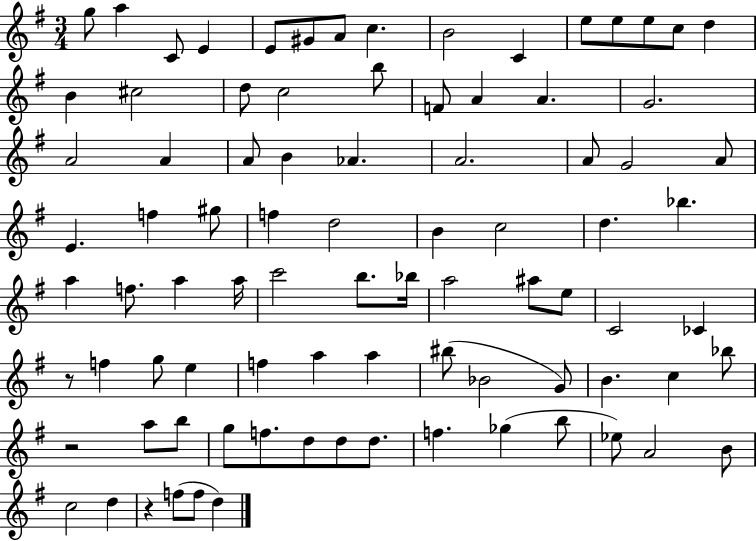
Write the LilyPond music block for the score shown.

{
  \clef treble
  \numericTimeSignature
  \time 3/4
  \key g \major
  g''8 a''4 c'8 e'4 | e'8 gis'8 a'8 c''4. | b'2 c'4 | e''8 e''8 e''8 c''8 d''4 | \break b'4 cis''2 | d''8 c''2 b''8 | f'8 a'4 a'4. | g'2. | \break a'2 a'4 | a'8 b'4 aes'4. | a'2. | a'8 g'2 a'8 | \break e'4. f''4 gis''8 | f''4 d''2 | b'4 c''2 | d''4. bes''4. | \break a''4 f''8. a''4 a''16 | c'''2 b''8. bes''16 | a''2 ais''8 e''8 | c'2 ces'4 | \break r8 f''4 g''8 e''4 | f''4 a''4 a''4 | bis''8( bes'2 g'8) | b'4. c''4 bes''8 | \break r2 a''8 b''8 | g''8 f''8. d''8 d''8 d''8. | f''4. ges''4( b''8 | ees''8) a'2 b'8 | \break c''2 d''4 | r4 f''8( f''8 d''4) | \bar "|."
}